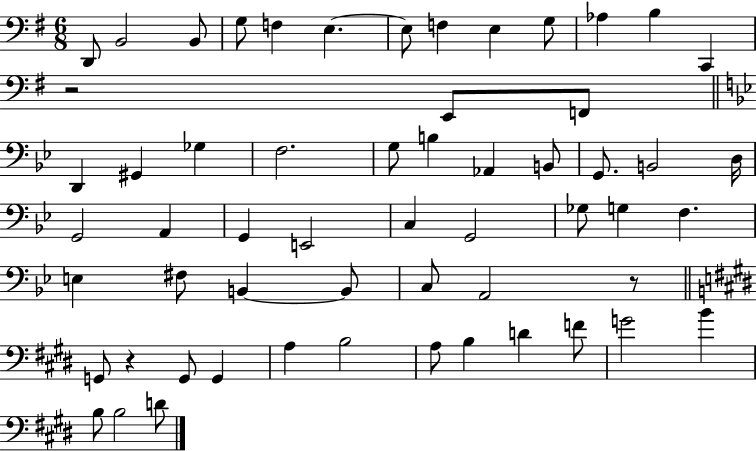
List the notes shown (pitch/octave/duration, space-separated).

D2/e B2/h B2/e G3/e F3/q E3/q. E3/e F3/q E3/q G3/e Ab3/q B3/q C2/q R/h E2/e F2/e D2/q G#2/q Gb3/q F3/h. G3/e B3/q Ab2/q B2/e G2/e. B2/h D3/s G2/h A2/q G2/q E2/h C3/q G2/h Gb3/e G3/q F3/q. E3/q F#3/e B2/q B2/e C3/e A2/h R/e G2/e R/q G2/e G2/q A3/q B3/h A3/e B3/q D4/q F4/e G4/h B4/q B3/e B3/h D4/e